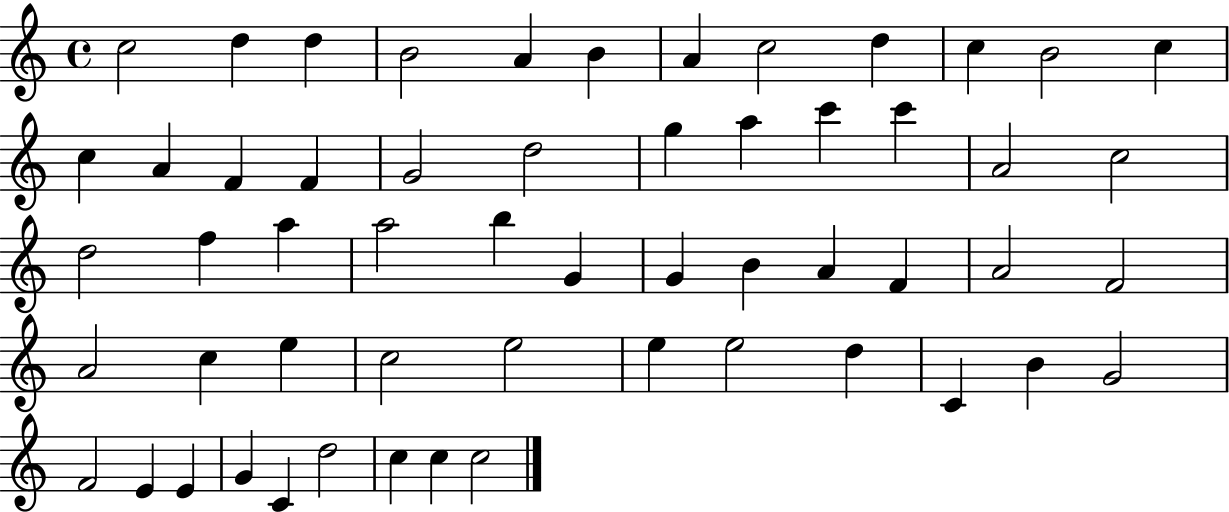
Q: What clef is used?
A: treble